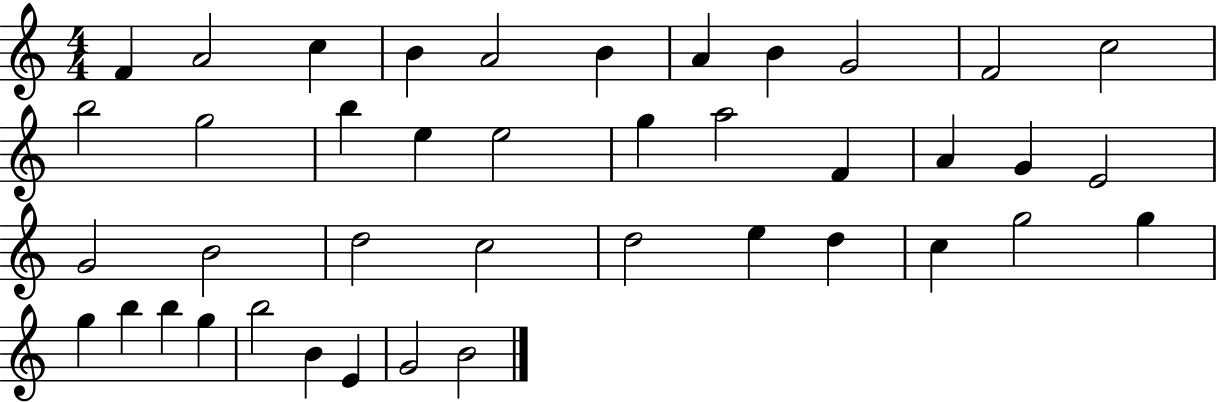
{
  \clef treble
  \numericTimeSignature
  \time 4/4
  \key c \major
  f'4 a'2 c''4 | b'4 a'2 b'4 | a'4 b'4 g'2 | f'2 c''2 | \break b''2 g''2 | b''4 e''4 e''2 | g''4 a''2 f'4 | a'4 g'4 e'2 | \break g'2 b'2 | d''2 c''2 | d''2 e''4 d''4 | c''4 g''2 g''4 | \break g''4 b''4 b''4 g''4 | b''2 b'4 e'4 | g'2 b'2 | \bar "|."
}